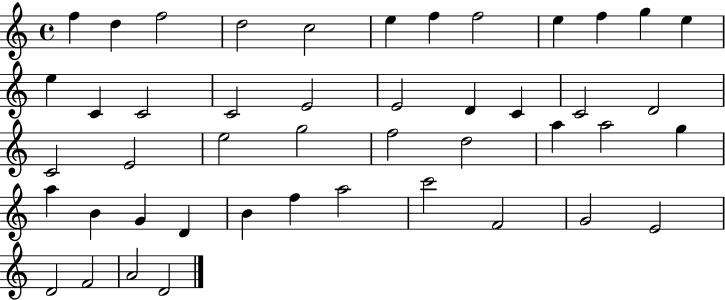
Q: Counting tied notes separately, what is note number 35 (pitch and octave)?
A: D4